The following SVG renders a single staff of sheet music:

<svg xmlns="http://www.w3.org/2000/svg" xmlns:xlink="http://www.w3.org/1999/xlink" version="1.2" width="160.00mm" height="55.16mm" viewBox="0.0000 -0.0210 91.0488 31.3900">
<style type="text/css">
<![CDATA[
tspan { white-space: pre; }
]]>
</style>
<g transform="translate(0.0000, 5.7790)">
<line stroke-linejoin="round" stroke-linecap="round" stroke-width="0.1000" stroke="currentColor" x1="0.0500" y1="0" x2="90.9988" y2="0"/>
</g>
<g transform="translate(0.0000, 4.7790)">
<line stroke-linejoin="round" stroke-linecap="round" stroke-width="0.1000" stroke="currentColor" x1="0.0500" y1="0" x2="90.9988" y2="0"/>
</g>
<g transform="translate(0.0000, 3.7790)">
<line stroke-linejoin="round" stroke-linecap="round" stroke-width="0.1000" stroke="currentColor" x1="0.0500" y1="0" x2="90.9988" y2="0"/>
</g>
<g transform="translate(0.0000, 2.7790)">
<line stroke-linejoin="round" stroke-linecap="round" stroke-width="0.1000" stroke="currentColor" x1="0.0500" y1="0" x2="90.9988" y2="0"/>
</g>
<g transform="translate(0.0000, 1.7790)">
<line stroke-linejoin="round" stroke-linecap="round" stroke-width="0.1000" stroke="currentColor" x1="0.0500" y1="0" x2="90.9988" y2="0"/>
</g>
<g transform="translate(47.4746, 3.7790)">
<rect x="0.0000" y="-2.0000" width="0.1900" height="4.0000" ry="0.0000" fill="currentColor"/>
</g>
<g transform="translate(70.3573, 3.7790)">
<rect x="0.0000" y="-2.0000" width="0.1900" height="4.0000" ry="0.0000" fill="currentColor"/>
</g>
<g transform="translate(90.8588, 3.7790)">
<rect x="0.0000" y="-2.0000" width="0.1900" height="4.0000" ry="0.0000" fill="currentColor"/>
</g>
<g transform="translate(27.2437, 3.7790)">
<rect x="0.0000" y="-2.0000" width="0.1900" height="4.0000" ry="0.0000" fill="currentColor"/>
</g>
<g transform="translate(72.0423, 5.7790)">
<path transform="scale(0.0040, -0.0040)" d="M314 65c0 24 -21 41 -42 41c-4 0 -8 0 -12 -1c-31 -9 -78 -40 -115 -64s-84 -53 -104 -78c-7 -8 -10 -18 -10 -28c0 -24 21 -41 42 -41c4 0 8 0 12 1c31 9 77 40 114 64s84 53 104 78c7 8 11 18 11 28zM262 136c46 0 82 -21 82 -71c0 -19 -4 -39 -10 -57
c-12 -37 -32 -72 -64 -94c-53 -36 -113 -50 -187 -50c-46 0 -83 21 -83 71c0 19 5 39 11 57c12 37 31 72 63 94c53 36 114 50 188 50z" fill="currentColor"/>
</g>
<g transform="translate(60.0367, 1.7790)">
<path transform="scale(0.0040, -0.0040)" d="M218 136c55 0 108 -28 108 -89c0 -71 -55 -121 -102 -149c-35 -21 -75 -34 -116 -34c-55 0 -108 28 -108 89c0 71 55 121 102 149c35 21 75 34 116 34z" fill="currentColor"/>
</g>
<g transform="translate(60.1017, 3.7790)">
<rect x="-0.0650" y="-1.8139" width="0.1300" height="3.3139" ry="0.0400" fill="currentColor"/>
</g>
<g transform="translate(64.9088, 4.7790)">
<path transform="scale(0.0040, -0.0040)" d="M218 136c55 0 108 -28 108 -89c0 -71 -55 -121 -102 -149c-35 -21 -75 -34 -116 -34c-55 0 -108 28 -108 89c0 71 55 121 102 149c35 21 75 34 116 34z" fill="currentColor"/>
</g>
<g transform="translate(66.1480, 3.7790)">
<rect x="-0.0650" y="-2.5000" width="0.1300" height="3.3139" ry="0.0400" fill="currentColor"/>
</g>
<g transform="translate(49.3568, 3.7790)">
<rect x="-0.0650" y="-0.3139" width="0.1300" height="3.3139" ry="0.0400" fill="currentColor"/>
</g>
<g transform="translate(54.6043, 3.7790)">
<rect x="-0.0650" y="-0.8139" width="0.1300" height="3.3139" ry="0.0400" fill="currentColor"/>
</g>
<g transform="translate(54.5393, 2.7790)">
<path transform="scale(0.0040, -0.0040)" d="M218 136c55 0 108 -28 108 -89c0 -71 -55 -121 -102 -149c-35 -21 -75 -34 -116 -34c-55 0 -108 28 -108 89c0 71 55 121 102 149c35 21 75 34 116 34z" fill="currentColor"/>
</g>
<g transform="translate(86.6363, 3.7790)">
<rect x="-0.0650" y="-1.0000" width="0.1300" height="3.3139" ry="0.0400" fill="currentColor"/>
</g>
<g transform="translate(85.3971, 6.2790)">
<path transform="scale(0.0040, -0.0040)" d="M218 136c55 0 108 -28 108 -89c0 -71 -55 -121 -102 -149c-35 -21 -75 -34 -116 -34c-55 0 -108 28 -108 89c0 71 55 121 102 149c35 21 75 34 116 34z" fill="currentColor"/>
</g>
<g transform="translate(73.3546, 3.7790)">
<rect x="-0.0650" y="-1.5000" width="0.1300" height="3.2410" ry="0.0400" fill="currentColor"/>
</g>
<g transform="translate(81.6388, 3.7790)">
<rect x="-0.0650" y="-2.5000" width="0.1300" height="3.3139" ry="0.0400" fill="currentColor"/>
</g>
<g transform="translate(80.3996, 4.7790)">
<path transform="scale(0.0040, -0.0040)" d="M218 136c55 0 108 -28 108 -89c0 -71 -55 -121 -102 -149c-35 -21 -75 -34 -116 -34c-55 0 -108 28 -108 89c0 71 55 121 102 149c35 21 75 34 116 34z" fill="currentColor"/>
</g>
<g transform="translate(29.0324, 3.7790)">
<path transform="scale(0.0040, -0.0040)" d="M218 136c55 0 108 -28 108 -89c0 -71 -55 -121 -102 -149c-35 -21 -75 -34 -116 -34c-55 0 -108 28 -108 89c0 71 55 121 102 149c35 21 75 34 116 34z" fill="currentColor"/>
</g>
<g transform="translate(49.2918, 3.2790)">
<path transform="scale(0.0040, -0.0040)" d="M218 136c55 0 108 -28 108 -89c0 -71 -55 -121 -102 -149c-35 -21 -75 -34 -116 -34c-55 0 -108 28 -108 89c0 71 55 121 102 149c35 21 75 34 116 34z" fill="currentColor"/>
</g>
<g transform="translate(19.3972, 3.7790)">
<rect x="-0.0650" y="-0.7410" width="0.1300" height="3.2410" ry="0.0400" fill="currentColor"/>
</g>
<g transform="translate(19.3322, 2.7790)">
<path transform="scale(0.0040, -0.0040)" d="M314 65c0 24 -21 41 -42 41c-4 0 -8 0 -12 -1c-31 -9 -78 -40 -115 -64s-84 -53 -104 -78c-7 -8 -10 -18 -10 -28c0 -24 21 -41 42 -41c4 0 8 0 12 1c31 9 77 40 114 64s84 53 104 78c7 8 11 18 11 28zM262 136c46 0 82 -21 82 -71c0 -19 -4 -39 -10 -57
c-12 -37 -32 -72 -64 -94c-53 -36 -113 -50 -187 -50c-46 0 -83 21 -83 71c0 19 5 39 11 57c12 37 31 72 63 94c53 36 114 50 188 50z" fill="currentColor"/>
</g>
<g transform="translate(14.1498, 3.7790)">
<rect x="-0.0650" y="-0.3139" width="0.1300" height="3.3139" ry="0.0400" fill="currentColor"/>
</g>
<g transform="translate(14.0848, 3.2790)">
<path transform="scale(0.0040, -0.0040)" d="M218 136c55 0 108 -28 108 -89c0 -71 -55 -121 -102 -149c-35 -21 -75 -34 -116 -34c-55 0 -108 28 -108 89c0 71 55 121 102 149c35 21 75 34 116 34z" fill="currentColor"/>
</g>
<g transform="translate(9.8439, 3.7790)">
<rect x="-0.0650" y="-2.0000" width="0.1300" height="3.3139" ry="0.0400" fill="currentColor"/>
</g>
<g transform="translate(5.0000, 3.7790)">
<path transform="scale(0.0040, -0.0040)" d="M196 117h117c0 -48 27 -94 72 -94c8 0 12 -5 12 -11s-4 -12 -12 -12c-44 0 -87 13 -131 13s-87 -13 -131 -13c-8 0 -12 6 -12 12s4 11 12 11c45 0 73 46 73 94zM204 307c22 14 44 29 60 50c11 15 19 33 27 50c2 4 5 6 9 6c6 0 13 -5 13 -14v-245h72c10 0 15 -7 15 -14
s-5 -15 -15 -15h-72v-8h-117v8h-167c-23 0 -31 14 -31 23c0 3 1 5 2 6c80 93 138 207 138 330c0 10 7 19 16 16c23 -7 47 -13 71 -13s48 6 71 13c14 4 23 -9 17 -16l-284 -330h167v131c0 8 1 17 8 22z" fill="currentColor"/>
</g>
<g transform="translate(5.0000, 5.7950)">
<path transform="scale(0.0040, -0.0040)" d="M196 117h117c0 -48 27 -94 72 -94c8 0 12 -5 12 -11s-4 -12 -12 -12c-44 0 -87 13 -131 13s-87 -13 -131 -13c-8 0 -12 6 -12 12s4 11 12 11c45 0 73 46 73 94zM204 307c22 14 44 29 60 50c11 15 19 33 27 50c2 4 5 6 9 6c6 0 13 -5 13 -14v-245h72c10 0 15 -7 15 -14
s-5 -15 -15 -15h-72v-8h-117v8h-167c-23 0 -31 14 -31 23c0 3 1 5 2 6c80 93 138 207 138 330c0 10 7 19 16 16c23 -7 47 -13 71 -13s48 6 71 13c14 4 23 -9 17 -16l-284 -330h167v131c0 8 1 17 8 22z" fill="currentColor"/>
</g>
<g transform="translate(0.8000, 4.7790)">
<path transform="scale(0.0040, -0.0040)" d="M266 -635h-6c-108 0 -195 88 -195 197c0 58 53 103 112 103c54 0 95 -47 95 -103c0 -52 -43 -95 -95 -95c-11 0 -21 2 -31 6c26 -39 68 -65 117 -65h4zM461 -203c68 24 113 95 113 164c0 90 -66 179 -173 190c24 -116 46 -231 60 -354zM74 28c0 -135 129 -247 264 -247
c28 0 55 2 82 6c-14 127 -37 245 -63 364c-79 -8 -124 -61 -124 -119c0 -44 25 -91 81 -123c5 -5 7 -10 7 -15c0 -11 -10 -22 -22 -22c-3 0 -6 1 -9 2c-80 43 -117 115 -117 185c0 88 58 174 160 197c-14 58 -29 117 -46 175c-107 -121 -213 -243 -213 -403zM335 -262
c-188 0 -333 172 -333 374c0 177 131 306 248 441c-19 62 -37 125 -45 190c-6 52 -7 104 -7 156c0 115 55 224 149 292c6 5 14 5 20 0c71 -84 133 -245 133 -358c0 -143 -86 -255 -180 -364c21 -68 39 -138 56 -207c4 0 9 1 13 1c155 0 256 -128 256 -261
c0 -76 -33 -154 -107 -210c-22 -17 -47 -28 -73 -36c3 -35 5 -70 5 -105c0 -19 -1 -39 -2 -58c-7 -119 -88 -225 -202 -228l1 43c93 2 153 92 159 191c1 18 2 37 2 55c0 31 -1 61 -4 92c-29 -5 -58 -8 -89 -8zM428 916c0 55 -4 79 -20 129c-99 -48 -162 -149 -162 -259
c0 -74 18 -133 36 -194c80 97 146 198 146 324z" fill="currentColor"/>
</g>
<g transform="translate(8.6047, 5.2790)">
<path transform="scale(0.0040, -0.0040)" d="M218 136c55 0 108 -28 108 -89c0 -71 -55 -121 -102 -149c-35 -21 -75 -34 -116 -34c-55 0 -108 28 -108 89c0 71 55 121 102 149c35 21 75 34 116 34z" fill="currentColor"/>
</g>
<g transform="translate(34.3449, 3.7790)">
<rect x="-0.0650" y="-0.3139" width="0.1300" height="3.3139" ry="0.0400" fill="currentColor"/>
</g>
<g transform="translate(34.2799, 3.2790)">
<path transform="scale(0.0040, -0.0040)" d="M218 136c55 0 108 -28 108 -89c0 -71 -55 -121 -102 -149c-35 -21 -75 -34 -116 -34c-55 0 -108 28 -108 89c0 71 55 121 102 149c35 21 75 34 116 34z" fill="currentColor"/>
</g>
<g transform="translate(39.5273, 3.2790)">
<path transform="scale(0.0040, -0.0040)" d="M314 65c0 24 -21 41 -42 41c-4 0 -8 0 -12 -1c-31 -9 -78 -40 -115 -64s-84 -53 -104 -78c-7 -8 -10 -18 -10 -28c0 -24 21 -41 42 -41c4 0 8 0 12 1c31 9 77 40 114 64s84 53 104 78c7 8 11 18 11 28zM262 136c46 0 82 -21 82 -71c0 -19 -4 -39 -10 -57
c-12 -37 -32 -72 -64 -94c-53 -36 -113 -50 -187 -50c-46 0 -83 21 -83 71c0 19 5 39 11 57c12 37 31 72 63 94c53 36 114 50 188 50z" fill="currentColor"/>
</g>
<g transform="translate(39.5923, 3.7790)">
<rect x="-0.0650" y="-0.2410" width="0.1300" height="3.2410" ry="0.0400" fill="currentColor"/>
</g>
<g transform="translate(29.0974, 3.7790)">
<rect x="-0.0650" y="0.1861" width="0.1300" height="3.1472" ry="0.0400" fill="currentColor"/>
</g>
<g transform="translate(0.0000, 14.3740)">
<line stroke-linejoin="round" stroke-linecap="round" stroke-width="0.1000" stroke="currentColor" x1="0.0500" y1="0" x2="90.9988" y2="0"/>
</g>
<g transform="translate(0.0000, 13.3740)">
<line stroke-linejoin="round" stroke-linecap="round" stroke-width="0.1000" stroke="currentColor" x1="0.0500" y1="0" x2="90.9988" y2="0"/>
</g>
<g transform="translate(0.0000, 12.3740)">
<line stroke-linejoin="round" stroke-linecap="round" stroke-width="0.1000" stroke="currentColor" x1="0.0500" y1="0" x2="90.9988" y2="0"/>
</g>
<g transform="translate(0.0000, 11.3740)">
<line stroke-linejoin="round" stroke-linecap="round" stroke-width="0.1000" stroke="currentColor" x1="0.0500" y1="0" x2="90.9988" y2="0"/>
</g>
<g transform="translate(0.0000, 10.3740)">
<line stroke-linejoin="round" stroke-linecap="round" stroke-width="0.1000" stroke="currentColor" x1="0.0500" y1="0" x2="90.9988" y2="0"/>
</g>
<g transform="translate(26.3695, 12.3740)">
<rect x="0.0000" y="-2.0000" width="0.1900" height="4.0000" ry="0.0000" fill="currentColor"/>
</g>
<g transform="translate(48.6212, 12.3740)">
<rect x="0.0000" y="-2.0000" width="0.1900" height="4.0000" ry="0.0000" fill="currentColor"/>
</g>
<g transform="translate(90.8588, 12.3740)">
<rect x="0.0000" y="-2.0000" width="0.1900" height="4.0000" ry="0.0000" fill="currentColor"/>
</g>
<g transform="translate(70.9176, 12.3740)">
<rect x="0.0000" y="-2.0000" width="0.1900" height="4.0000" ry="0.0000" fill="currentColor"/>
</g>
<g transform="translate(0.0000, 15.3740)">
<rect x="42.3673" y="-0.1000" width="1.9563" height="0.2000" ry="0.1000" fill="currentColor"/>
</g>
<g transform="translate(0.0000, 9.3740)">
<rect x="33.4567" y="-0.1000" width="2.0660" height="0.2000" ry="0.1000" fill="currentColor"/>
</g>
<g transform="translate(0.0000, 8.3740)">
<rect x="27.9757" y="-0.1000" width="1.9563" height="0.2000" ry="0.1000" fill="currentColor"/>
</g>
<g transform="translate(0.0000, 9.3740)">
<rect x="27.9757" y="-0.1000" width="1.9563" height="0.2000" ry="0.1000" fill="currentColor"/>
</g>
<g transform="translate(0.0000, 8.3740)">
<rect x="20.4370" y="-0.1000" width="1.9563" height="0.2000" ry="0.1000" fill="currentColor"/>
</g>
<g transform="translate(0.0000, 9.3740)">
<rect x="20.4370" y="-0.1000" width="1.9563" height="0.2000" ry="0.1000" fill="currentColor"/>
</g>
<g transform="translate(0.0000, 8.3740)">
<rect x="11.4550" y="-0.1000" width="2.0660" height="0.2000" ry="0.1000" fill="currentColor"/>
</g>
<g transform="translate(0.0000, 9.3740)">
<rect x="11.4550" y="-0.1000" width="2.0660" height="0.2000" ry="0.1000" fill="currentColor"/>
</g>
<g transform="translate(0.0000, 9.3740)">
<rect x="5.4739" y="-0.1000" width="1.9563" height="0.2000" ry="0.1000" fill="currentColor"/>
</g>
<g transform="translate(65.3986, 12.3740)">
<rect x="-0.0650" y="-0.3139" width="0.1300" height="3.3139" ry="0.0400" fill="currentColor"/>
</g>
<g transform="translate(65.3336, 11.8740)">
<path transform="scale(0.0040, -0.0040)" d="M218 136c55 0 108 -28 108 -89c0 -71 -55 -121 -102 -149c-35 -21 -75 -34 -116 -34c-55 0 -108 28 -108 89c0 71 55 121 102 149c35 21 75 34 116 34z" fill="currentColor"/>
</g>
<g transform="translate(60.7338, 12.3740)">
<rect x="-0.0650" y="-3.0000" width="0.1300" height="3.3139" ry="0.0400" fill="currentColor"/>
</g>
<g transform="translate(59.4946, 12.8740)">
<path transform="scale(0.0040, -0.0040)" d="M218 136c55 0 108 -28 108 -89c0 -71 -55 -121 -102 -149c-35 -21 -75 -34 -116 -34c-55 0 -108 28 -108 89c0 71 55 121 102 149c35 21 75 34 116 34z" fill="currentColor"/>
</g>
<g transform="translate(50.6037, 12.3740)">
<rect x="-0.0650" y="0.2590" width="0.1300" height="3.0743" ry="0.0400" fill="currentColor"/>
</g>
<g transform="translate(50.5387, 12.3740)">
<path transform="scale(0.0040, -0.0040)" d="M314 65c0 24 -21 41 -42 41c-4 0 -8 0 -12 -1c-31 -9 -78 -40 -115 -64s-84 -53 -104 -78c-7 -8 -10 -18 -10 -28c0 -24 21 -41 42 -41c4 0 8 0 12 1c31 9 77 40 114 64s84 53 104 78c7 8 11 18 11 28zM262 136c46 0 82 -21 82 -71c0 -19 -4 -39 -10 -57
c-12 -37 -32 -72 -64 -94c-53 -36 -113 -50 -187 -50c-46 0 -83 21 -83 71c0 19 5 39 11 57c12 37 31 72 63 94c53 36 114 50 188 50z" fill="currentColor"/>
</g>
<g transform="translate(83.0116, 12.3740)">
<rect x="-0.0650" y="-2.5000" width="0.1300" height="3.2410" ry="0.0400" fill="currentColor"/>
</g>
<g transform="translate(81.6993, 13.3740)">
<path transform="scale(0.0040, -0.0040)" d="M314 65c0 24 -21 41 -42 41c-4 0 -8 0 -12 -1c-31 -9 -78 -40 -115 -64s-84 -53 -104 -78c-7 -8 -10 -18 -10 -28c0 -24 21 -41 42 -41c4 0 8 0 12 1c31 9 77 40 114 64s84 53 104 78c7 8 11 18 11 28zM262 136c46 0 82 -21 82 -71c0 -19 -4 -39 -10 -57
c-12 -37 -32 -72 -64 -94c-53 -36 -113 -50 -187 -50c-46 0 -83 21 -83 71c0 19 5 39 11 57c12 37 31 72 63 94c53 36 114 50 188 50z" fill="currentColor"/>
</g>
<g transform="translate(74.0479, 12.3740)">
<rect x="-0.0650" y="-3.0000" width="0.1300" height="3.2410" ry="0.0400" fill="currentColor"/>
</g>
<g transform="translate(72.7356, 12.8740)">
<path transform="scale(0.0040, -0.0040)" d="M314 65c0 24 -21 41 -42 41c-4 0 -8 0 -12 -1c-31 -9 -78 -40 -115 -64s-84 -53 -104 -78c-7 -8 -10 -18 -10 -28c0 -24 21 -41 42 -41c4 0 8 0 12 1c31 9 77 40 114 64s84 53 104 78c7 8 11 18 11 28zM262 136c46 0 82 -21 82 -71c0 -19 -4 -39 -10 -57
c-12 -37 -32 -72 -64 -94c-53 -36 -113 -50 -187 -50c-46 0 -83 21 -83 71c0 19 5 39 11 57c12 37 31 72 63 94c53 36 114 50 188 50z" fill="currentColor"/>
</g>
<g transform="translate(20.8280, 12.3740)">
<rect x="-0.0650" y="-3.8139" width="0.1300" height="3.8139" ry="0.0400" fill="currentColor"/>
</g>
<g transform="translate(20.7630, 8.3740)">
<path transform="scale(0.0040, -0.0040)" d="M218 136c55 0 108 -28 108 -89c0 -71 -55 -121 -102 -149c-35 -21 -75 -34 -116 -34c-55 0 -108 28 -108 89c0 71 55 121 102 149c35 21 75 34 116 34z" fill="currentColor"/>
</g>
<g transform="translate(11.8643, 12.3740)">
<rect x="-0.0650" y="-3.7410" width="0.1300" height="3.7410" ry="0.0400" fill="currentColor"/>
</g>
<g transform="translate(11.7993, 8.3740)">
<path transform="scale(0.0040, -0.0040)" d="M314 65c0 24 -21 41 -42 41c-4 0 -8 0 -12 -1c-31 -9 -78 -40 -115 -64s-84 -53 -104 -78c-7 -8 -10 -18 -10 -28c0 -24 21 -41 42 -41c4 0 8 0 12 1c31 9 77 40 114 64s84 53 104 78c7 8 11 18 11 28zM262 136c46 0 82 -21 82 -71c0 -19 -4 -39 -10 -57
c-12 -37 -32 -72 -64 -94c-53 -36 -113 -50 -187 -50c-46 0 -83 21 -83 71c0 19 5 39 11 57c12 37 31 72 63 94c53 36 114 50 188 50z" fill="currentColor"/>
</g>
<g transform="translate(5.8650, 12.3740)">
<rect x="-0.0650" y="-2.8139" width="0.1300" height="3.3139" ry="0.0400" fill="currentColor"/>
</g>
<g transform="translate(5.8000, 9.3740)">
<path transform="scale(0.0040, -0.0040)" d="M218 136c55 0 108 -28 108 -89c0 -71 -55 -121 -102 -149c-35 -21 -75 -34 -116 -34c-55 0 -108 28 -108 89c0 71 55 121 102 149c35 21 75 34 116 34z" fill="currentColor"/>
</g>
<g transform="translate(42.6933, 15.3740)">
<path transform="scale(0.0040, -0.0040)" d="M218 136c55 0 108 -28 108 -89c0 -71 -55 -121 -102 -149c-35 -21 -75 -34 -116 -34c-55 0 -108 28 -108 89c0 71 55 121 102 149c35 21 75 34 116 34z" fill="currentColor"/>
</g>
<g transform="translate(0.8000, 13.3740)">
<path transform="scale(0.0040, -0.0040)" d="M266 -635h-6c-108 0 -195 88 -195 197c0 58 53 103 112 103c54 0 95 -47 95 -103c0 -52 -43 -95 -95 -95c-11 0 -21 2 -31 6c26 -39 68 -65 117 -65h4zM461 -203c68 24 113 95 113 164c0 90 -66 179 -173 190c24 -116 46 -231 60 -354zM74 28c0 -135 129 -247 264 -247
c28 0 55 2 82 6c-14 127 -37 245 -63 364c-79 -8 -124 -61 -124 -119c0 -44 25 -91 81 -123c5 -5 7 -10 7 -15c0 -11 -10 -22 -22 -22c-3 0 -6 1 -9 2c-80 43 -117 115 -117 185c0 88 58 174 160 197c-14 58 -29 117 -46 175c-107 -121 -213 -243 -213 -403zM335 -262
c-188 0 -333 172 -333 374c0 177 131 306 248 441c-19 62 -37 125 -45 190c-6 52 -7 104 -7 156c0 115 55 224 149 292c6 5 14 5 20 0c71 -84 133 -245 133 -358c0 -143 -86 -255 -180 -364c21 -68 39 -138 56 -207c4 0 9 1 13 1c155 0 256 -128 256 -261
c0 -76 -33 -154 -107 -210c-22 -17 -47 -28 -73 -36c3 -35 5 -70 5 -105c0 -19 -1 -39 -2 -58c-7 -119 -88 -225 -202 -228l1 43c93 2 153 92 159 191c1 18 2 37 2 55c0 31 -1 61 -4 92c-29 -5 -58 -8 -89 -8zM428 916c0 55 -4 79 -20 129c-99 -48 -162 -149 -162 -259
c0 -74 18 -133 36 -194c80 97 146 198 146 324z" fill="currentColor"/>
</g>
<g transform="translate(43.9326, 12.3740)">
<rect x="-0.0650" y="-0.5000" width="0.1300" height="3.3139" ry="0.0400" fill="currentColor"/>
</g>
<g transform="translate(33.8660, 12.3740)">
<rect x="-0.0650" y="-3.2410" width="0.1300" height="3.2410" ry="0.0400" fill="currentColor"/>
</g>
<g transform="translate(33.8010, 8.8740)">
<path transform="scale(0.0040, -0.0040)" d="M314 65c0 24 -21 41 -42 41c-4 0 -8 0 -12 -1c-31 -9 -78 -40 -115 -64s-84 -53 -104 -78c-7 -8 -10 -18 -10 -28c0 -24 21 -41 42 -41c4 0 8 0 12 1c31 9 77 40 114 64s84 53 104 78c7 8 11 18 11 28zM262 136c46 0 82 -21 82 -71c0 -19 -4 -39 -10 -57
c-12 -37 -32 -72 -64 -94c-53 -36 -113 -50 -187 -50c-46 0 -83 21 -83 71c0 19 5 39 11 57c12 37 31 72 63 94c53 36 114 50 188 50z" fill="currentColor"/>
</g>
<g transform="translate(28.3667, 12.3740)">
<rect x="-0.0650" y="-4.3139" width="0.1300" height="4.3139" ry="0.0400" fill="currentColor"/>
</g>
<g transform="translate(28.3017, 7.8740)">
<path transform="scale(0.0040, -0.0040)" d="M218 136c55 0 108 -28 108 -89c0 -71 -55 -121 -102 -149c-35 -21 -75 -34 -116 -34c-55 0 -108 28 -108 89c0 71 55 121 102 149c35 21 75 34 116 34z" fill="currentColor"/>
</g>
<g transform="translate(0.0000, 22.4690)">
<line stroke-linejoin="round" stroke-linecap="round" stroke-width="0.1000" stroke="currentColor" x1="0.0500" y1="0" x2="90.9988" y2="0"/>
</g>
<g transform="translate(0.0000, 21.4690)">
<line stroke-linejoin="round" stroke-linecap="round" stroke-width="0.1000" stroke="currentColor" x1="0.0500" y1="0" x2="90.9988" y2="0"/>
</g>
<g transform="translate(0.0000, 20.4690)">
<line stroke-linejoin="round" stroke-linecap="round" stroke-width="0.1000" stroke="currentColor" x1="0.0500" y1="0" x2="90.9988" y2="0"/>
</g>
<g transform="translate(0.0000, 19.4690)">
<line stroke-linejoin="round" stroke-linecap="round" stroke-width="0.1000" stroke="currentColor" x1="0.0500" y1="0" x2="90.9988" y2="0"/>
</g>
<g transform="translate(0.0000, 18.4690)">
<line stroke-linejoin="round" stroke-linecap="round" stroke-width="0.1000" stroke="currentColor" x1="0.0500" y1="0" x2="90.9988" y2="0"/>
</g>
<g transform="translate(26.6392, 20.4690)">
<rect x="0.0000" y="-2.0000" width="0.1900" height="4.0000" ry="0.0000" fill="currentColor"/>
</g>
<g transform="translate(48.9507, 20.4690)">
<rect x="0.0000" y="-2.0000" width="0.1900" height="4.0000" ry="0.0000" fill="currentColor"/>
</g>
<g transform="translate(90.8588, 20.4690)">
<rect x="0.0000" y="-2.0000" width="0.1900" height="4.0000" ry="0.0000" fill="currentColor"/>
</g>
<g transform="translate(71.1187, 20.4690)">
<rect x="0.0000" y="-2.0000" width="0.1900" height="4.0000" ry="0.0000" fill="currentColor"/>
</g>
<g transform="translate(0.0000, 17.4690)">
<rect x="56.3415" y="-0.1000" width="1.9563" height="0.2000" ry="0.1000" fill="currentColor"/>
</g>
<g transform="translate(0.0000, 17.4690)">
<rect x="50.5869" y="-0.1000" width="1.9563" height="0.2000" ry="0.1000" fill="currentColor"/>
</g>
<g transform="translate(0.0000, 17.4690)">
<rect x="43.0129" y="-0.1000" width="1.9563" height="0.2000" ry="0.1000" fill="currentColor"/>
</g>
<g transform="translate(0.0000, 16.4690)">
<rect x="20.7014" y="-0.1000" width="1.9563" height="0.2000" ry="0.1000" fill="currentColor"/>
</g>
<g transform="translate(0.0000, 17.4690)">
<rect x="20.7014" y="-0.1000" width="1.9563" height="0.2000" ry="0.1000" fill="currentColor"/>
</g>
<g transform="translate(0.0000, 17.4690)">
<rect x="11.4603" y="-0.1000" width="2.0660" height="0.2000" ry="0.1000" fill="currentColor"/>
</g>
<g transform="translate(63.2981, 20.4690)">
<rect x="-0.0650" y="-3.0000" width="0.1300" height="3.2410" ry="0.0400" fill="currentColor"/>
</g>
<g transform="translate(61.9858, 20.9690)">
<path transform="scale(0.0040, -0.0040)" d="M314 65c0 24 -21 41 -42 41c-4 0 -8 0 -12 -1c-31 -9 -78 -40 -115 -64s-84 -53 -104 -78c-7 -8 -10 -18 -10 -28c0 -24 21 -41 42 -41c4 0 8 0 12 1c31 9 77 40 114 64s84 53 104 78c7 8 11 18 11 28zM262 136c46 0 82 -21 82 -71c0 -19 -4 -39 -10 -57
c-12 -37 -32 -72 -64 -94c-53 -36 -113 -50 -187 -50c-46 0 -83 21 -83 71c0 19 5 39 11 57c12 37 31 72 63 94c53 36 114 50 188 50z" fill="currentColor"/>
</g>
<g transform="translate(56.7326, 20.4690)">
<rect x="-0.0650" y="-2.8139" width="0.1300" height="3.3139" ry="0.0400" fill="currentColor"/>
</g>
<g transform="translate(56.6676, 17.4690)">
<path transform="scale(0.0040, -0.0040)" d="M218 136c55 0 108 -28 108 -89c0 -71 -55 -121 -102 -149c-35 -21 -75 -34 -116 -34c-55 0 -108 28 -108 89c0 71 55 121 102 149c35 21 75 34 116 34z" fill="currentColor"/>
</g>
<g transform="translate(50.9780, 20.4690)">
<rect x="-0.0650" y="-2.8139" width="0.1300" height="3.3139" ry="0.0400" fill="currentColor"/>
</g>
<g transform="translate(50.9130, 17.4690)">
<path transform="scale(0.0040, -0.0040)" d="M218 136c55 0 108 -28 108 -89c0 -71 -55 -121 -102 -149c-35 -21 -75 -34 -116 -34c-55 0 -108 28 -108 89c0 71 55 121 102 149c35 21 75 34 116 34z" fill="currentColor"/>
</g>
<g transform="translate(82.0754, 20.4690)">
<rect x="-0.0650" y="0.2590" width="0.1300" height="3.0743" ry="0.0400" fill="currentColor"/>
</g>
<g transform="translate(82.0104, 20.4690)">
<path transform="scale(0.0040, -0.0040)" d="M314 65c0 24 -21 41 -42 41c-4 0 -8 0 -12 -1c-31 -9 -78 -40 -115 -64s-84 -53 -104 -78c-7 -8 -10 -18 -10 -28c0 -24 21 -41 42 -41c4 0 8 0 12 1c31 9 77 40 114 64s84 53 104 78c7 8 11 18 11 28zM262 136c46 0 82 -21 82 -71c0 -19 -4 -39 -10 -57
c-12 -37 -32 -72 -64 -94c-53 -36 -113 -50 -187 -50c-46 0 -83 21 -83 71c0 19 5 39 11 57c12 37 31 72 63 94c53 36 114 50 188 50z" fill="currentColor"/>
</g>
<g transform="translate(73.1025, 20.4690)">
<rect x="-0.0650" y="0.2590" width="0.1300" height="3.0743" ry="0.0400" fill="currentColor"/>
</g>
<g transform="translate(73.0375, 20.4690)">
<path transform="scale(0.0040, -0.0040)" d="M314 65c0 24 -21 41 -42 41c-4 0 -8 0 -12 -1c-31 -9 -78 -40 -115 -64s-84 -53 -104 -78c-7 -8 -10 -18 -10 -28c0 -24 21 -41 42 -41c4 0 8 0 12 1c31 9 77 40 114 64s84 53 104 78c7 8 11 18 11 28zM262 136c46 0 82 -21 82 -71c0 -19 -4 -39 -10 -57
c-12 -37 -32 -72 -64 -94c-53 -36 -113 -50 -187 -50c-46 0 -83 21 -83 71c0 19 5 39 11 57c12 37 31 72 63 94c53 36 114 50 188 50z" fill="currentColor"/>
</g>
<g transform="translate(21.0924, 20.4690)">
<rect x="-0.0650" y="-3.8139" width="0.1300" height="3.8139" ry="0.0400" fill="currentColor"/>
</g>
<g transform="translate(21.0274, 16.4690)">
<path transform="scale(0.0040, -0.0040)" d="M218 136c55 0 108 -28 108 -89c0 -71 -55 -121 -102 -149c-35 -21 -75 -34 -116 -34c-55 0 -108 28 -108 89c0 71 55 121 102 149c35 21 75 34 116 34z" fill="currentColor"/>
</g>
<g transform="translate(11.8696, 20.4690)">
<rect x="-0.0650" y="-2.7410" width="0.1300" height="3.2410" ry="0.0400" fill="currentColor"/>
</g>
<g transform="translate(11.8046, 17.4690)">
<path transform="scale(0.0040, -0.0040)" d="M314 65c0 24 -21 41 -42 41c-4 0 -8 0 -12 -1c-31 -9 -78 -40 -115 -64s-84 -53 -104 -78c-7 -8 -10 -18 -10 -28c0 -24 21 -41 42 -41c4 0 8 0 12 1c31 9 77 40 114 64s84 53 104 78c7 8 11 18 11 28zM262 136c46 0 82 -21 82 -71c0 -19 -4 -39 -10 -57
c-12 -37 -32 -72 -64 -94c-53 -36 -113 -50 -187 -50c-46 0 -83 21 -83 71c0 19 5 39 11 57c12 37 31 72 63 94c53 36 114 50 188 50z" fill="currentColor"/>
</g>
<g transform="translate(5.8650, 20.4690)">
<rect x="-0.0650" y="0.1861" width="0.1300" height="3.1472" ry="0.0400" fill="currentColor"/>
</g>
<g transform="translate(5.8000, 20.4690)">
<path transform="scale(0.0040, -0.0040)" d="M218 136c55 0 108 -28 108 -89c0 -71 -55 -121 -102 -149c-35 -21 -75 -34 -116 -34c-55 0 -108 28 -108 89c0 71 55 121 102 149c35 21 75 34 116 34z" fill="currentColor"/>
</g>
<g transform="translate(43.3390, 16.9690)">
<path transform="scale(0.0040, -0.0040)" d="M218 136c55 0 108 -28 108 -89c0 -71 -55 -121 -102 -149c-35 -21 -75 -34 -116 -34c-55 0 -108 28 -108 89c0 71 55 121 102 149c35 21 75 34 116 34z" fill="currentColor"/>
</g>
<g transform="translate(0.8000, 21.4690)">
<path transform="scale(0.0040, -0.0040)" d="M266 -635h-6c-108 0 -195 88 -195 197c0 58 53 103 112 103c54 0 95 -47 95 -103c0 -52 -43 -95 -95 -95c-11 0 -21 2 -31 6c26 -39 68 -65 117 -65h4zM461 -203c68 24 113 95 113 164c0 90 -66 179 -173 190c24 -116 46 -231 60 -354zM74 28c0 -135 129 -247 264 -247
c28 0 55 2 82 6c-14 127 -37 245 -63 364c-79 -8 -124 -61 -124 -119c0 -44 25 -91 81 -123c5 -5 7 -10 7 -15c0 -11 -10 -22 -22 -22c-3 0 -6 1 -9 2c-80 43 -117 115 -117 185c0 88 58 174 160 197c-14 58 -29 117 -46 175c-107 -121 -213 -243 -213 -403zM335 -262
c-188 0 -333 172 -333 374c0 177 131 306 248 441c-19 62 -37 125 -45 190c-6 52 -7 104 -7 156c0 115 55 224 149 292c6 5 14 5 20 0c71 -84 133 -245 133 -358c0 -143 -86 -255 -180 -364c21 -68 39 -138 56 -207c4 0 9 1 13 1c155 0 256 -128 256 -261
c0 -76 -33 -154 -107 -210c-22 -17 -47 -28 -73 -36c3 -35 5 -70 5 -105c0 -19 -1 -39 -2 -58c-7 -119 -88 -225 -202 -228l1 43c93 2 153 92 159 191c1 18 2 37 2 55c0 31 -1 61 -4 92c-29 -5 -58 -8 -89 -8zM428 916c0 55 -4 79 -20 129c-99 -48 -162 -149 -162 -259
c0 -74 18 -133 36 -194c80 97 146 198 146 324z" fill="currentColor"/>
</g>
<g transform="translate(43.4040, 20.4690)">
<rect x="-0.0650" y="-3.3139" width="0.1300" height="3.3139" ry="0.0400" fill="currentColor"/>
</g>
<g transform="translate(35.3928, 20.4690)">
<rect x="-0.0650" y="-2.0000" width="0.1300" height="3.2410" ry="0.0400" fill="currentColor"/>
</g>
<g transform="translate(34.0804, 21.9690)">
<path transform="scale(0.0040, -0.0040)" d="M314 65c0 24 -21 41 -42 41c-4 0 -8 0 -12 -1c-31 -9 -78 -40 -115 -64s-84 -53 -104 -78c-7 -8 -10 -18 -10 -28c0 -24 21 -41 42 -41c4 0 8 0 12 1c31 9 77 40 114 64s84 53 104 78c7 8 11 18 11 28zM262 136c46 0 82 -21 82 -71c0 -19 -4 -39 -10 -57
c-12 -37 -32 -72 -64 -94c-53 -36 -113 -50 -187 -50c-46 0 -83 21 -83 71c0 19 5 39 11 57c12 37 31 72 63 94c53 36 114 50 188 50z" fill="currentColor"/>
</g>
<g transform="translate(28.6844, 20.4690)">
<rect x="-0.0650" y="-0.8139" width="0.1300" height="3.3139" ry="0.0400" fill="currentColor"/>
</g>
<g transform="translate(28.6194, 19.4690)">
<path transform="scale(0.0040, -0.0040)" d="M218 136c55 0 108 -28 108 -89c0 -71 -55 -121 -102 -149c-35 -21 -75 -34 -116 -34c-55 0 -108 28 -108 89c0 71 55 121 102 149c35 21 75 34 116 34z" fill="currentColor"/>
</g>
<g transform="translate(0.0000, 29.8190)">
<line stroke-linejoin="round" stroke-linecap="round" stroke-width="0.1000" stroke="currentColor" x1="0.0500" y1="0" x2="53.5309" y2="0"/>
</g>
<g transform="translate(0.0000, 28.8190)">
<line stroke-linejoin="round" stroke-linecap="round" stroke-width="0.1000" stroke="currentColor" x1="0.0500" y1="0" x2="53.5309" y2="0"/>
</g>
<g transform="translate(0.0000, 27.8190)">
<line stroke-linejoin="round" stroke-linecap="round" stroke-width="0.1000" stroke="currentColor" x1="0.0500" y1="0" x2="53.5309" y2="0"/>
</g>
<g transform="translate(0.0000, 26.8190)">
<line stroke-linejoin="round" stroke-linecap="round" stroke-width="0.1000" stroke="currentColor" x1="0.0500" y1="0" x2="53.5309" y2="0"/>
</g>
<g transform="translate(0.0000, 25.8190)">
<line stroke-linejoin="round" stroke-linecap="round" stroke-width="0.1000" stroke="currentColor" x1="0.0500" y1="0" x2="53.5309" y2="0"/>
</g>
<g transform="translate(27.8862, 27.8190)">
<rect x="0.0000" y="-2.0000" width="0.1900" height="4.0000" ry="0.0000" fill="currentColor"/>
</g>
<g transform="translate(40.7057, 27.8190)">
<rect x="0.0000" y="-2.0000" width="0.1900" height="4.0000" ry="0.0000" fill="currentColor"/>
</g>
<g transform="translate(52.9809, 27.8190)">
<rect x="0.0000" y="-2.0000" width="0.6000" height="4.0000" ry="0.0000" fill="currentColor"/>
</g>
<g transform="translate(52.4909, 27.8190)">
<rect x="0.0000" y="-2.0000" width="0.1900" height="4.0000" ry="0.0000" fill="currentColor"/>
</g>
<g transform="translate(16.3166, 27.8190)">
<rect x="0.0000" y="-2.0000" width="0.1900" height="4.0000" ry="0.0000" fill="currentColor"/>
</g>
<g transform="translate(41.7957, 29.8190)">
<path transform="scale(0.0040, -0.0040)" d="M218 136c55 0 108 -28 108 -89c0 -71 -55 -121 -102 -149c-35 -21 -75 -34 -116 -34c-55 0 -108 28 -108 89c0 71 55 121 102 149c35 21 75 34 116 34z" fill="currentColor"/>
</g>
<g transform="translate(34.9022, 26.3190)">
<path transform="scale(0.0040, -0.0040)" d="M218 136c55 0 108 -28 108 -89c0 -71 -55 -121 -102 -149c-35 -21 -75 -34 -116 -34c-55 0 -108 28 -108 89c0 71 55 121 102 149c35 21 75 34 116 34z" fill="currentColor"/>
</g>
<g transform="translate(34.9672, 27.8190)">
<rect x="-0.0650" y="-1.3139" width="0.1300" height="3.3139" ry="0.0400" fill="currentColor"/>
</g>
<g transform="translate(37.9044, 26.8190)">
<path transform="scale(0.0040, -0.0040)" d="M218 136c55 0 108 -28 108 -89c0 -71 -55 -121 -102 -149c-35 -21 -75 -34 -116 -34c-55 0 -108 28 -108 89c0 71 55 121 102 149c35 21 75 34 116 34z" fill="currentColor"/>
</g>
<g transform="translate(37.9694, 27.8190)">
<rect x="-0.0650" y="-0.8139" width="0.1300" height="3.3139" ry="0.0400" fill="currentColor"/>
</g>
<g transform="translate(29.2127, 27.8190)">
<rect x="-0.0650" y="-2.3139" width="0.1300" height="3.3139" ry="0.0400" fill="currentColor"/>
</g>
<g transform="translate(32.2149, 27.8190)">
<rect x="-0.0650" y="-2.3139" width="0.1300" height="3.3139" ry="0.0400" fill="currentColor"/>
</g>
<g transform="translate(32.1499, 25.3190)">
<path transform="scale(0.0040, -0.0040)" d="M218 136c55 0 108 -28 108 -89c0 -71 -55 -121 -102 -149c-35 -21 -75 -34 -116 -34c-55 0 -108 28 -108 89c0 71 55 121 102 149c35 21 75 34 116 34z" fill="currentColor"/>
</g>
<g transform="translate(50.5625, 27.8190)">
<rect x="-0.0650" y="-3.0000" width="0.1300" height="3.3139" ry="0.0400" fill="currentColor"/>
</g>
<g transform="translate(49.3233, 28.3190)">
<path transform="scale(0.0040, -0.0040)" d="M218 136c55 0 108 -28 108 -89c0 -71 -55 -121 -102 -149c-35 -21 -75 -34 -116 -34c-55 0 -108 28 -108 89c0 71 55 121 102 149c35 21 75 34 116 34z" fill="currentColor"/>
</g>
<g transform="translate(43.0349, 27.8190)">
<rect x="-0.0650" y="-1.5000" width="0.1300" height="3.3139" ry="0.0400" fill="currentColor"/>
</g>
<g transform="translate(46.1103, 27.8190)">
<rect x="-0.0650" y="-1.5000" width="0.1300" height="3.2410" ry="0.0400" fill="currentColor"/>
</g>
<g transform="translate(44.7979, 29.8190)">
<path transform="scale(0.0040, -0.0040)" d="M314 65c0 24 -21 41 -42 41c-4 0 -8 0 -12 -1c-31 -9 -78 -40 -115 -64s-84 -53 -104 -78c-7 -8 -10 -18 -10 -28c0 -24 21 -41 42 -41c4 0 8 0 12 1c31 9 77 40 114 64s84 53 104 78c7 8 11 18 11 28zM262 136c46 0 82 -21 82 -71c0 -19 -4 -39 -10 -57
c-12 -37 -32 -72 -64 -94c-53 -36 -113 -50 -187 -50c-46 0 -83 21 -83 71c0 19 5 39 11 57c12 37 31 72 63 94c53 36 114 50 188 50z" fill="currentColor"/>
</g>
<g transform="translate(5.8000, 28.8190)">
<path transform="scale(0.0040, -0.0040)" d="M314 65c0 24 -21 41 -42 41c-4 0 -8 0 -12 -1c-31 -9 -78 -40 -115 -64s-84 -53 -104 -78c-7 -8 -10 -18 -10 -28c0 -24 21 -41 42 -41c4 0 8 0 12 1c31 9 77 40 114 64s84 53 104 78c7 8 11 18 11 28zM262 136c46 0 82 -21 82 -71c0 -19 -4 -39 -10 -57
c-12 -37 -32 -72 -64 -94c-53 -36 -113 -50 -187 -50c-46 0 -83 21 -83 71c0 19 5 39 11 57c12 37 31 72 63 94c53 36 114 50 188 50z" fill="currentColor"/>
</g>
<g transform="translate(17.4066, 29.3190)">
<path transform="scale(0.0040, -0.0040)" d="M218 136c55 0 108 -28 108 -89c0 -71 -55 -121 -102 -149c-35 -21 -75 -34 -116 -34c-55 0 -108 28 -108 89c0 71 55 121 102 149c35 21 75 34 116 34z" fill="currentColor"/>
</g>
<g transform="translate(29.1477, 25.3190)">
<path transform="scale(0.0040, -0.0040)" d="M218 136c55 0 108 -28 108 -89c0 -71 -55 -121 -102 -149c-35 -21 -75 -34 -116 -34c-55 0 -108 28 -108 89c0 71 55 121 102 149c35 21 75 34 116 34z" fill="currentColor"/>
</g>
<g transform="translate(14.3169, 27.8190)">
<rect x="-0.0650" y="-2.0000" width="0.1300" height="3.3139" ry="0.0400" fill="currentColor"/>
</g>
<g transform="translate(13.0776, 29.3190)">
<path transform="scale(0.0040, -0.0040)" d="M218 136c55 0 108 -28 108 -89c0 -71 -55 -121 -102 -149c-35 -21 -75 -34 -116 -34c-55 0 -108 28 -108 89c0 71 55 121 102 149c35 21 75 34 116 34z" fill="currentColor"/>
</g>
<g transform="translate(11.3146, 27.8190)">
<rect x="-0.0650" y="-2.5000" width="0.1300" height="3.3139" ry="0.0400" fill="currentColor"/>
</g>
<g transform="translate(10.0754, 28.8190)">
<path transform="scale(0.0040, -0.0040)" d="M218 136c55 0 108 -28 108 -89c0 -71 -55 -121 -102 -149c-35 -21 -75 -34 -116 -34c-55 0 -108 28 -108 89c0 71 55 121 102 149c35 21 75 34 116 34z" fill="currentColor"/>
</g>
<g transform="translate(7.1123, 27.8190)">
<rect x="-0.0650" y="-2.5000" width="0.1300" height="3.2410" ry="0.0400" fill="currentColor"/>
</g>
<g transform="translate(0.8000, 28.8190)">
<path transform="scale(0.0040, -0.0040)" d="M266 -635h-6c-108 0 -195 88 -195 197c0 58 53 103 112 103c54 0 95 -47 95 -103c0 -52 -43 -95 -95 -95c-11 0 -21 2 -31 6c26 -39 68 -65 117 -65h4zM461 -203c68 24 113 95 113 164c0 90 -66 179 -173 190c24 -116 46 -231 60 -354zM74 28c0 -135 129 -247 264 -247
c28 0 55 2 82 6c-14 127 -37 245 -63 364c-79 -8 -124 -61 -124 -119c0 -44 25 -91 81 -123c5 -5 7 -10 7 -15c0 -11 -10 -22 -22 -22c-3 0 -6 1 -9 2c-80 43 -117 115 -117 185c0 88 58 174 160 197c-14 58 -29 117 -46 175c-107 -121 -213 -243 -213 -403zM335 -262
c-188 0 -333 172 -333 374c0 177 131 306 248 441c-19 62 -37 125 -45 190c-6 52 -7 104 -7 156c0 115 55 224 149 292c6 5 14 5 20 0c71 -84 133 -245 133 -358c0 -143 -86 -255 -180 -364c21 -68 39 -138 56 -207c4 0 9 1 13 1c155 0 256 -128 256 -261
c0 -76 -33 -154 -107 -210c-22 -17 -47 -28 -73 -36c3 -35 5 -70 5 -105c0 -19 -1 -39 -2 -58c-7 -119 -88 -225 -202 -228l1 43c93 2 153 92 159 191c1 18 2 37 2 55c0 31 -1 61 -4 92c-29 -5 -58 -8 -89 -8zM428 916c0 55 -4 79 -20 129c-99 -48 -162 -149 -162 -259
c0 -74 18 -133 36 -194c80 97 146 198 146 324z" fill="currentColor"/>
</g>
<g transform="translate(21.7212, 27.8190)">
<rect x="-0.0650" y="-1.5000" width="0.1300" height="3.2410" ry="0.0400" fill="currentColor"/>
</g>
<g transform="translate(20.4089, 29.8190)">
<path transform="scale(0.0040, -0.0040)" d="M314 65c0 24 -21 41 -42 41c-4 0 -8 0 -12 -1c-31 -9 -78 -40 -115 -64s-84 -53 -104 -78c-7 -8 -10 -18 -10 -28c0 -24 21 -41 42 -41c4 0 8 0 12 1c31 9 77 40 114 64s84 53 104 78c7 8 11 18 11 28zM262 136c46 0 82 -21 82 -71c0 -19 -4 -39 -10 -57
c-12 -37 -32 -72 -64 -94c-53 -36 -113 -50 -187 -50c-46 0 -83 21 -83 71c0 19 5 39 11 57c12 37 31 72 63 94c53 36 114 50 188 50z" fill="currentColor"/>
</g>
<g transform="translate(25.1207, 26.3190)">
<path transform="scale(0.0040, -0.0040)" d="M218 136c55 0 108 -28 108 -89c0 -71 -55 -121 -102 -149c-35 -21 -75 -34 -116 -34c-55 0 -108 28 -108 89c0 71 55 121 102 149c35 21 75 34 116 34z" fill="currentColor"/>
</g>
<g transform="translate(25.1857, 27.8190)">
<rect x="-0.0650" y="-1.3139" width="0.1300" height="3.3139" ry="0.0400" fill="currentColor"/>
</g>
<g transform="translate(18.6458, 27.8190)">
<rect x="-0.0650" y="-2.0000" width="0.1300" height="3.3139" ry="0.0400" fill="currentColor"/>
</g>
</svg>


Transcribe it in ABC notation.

X:1
T:
M:4/4
L:1/8
K:C
F2 c2 d4 | B2 c2 c4 | c2 d2 f2 G2 | E4 G2 D2 |
a2 c'4 c'2 | d'2 b4 C2 | B4 A2 c2 | A4 G4 |
B2 a4 c'2 | d2 F4 b2 | a2 a2 A4 | B4 B4 |
G4 G2 F2 | F2 E4 e2 | g2 g2 e2 d2 | E2 E4 A2 |]